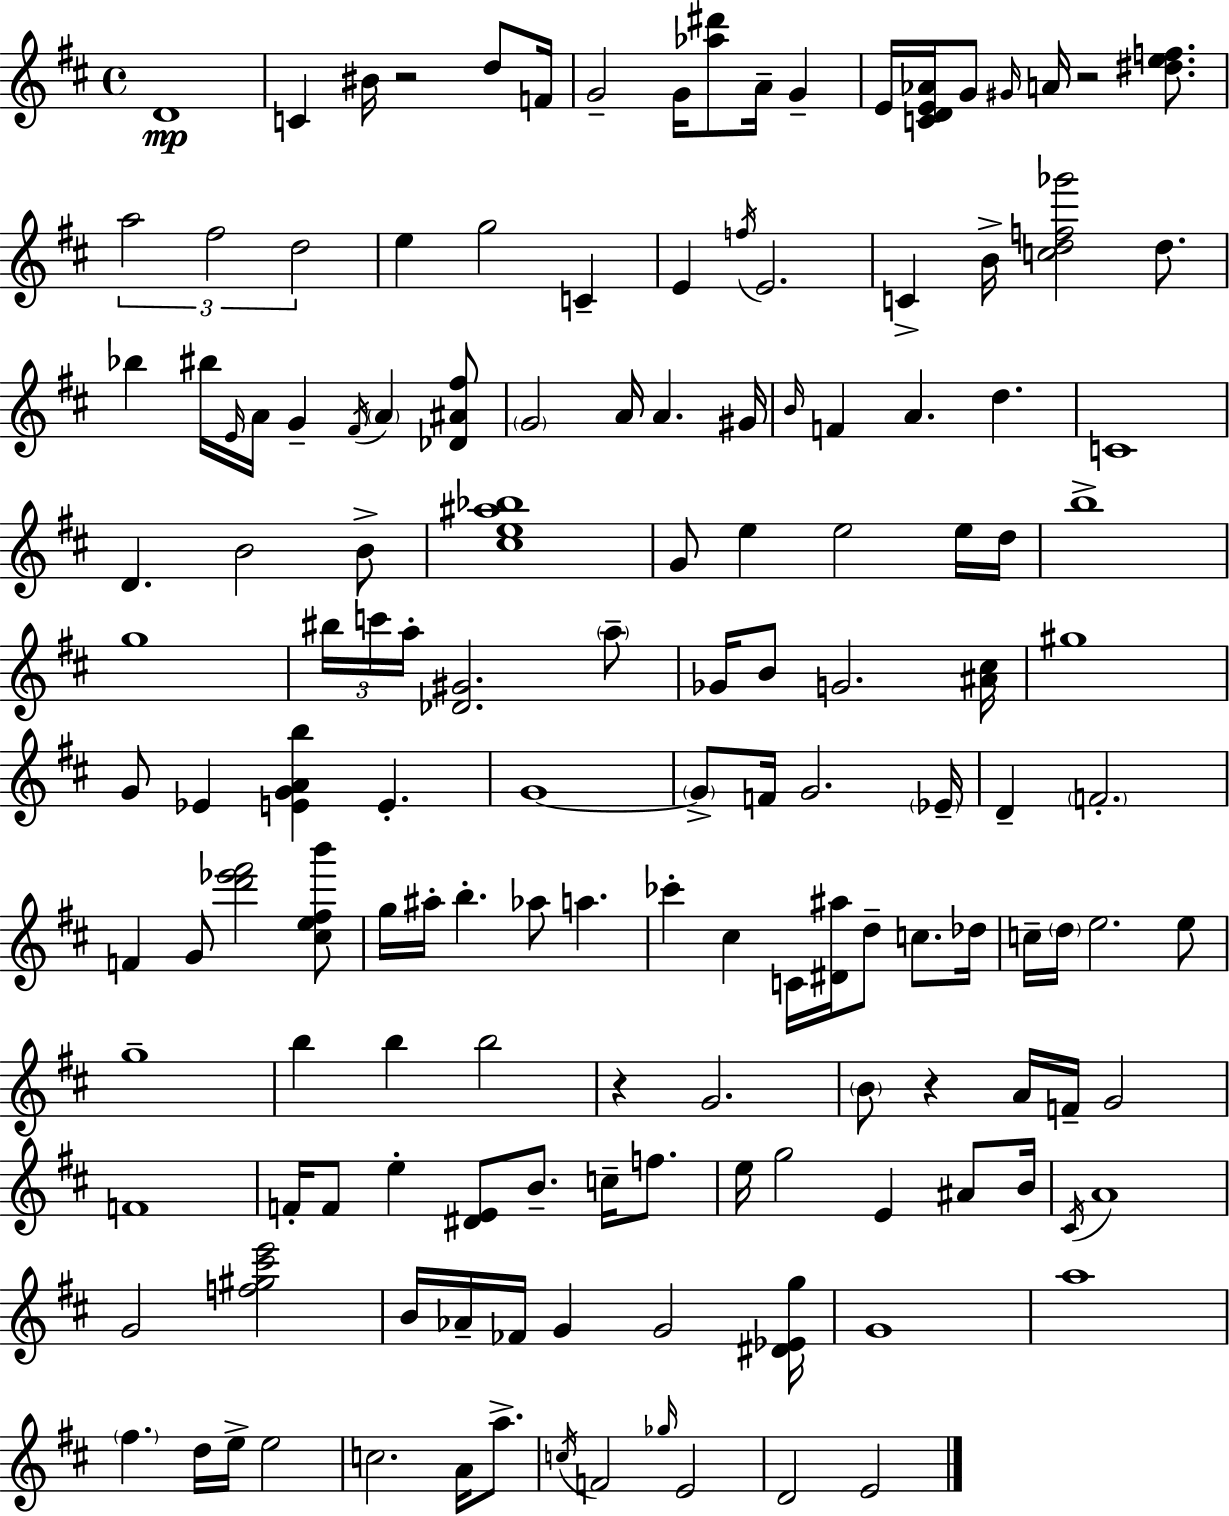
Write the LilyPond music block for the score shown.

{
  \clef treble
  \time 4/4
  \defaultTimeSignature
  \key d \major
  d'1\mp | c'4 bis'16 r2 d''8 f'16 | g'2-- g'16 <aes'' dis'''>8 a'16-- g'4-- | e'16 <c' d' e' aes'>16 g'8 \grace { gis'16 } a'16 r2 <dis'' e'' f''>8. | \break \tuplet 3/2 { a''2 fis''2 d''2 } | e''4 g''2 c'4-- | e'4 \acciaccatura { f''16 } e'2. | c'4-> b'16-> <c'' d'' f'' ges'''>2 d''8. | \break bes''4 bis''16 \grace { e'16 } a'16 g'4-- \acciaccatura { fis'16 } \parenthesize a'4 <des' ais' fis''>8 | \parenthesize g'2 a'16 a'4. gis'16 | \grace { b'16 } f'4 a'4. d''4. | c'1 | \break d'4. b'2 b'8-> | <cis'' e'' ais'' bes''>1 | g'8 e''4 e''2 e''16 d''16 | b''1-> | \break g''1 | \tuplet 3/2 { bis''16 c'''16 a''16-. } <des' gis'>2. \parenthesize a''8-- | ges'16 b'8 g'2. <ais' cis''>16 | gis''1 | \break g'8 ees'4 <e' g' a' b''>4 e'4.-. | g'1~ | \parenthesize g'8-> f'16 g'2. \parenthesize ees'16-- | d'4-- \parenthesize f'2.-. | \break f'4 g'8 <d''' ees''' fis'''>2 <cis'' e'' fis'' b'''>8 | g''16 ais''16-. b''4.-. aes''8 a''4. | ces'''4-. cis''4 c'16 <dis' ais''>16 d''8-- c''8. des''16 | c''16-- \parenthesize d''16 e''2. e''8 | \break g''1-- | b''4 b''4 b''2 | r4 g'2. | \parenthesize b'8 r4 a'16 f'16-- g'2 | \break f'1 | f'16-. f'8 e''4-. <dis' e'>8 b'8.-- c''16-- f''8. | e''16 g''2 e'4 ais'8 b'16 | \acciaccatura { cis'16 } a'1 | \break g'2 <f'' gis'' cis''' e'''>2 | b'16 aes'16-- fes'16 g'4 g'2 <dis' ees' g''>16 | g'1 | a''1 | \break \parenthesize fis''4. d''16 e''16-> e''2 | c''2. a'16 a''8.-> | \acciaccatura { c''16 } f'2 \grace { ges''16 } e'2 | d'2 e'2 | \break \bar "|."
}